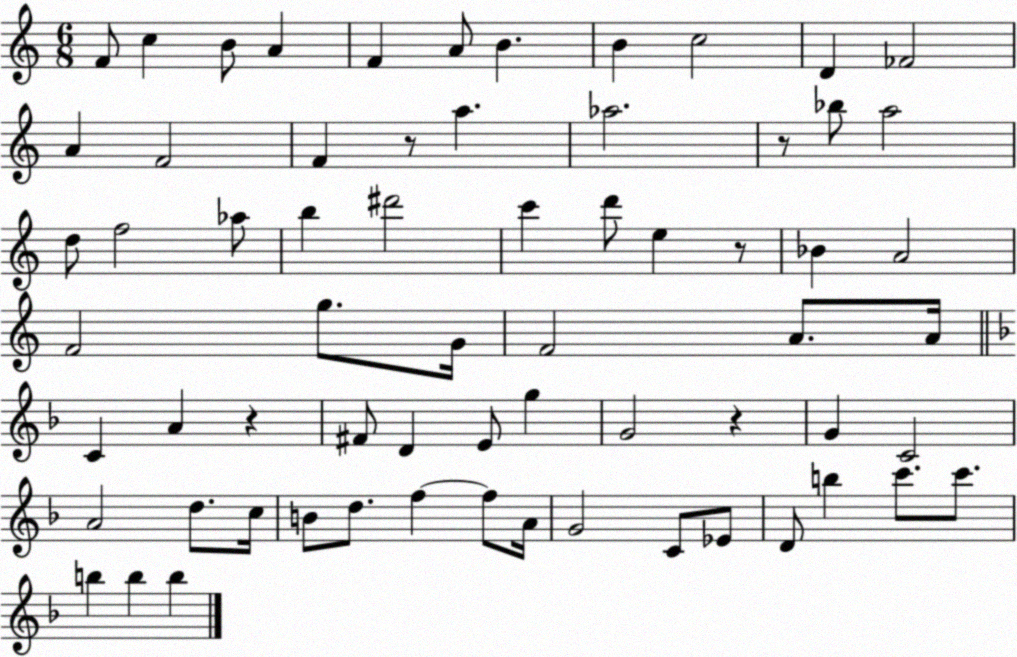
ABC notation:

X:1
T:
M:6/8
L:1/8
K:C
F c2 B A2 | F2 A B3 | B2 c4 | D2 _F4 |
A2 F4 | F2 z a3 | _a6 | z _b a4 |
d f4 _a | b2 ^d'4 | c'2 d' e2 z | _B2 A4 |
F4 g3/2 G/2 | F4 A3/2 A/2 ||
K:F
C2 A2 z2 | ^F D2 E g2 | G4 z2 | G2 C4 |
A4 d3/2 c/2 | =B d3/2 f2- f A/2 | G4 C _E | D =b2 c'3/2 c'3/2 |
=b2 =b2 =b2 |]